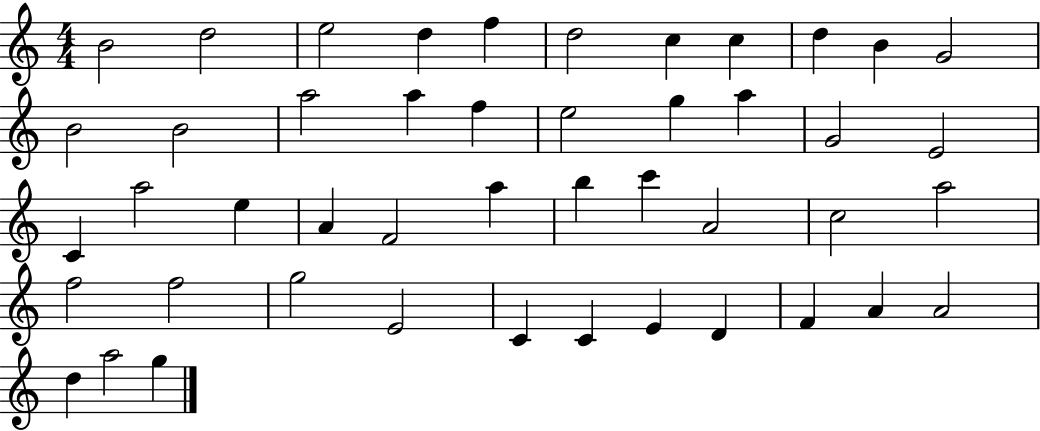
B4/h D5/h E5/h D5/q F5/q D5/h C5/q C5/q D5/q B4/q G4/h B4/h B4/h A5/h A5/q F5/q E5/h G5/q A5/q G4/h E4/h C4/q A5/h E5/q A4/q F4/h A5/q B5/q C6/q A4/h C5/h A5/h F5/h F5/h G5/h E4/h C4/q C4/q E4/q D4/q F4/q A4/q A4/h D5/q A5/h G5/q